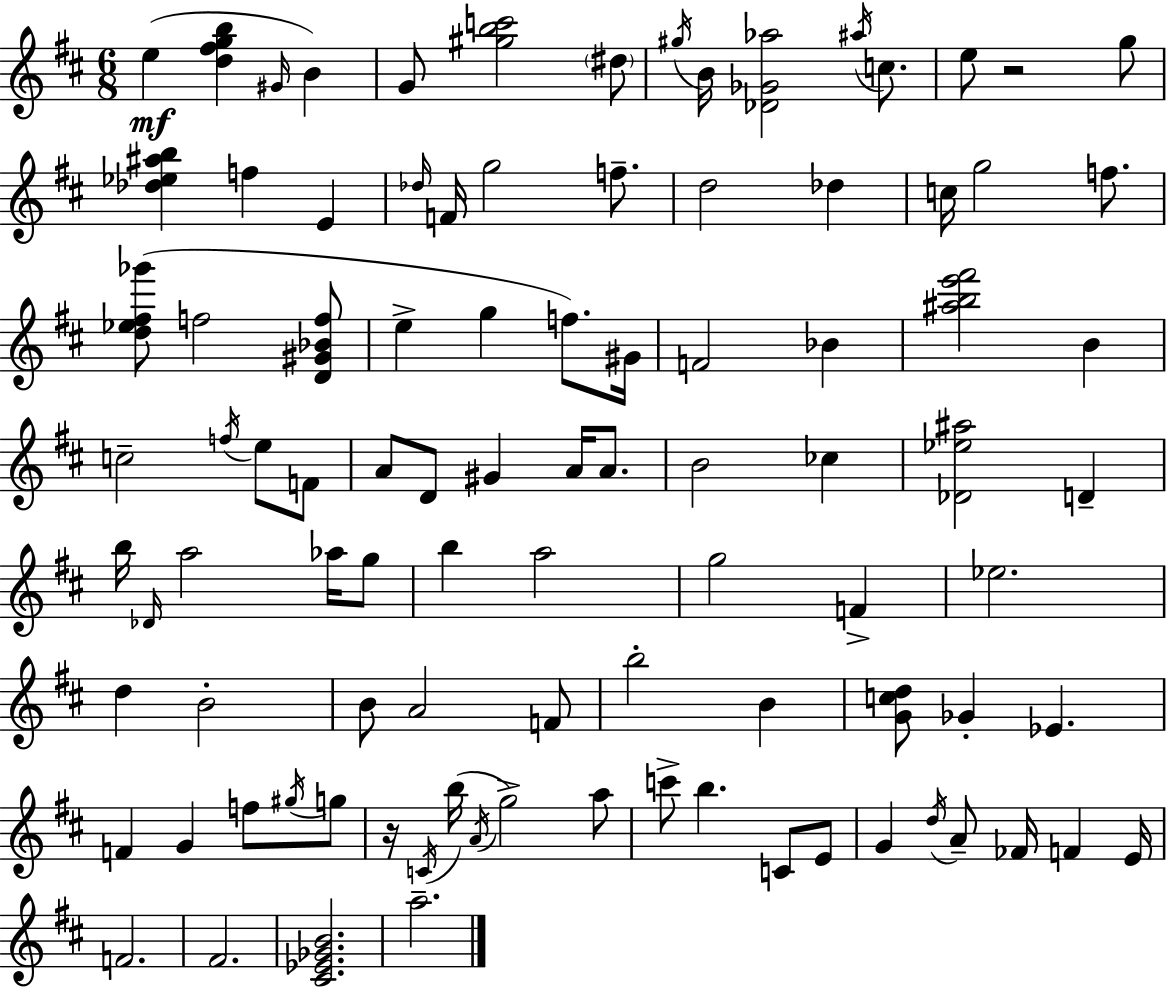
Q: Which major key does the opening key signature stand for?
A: D major